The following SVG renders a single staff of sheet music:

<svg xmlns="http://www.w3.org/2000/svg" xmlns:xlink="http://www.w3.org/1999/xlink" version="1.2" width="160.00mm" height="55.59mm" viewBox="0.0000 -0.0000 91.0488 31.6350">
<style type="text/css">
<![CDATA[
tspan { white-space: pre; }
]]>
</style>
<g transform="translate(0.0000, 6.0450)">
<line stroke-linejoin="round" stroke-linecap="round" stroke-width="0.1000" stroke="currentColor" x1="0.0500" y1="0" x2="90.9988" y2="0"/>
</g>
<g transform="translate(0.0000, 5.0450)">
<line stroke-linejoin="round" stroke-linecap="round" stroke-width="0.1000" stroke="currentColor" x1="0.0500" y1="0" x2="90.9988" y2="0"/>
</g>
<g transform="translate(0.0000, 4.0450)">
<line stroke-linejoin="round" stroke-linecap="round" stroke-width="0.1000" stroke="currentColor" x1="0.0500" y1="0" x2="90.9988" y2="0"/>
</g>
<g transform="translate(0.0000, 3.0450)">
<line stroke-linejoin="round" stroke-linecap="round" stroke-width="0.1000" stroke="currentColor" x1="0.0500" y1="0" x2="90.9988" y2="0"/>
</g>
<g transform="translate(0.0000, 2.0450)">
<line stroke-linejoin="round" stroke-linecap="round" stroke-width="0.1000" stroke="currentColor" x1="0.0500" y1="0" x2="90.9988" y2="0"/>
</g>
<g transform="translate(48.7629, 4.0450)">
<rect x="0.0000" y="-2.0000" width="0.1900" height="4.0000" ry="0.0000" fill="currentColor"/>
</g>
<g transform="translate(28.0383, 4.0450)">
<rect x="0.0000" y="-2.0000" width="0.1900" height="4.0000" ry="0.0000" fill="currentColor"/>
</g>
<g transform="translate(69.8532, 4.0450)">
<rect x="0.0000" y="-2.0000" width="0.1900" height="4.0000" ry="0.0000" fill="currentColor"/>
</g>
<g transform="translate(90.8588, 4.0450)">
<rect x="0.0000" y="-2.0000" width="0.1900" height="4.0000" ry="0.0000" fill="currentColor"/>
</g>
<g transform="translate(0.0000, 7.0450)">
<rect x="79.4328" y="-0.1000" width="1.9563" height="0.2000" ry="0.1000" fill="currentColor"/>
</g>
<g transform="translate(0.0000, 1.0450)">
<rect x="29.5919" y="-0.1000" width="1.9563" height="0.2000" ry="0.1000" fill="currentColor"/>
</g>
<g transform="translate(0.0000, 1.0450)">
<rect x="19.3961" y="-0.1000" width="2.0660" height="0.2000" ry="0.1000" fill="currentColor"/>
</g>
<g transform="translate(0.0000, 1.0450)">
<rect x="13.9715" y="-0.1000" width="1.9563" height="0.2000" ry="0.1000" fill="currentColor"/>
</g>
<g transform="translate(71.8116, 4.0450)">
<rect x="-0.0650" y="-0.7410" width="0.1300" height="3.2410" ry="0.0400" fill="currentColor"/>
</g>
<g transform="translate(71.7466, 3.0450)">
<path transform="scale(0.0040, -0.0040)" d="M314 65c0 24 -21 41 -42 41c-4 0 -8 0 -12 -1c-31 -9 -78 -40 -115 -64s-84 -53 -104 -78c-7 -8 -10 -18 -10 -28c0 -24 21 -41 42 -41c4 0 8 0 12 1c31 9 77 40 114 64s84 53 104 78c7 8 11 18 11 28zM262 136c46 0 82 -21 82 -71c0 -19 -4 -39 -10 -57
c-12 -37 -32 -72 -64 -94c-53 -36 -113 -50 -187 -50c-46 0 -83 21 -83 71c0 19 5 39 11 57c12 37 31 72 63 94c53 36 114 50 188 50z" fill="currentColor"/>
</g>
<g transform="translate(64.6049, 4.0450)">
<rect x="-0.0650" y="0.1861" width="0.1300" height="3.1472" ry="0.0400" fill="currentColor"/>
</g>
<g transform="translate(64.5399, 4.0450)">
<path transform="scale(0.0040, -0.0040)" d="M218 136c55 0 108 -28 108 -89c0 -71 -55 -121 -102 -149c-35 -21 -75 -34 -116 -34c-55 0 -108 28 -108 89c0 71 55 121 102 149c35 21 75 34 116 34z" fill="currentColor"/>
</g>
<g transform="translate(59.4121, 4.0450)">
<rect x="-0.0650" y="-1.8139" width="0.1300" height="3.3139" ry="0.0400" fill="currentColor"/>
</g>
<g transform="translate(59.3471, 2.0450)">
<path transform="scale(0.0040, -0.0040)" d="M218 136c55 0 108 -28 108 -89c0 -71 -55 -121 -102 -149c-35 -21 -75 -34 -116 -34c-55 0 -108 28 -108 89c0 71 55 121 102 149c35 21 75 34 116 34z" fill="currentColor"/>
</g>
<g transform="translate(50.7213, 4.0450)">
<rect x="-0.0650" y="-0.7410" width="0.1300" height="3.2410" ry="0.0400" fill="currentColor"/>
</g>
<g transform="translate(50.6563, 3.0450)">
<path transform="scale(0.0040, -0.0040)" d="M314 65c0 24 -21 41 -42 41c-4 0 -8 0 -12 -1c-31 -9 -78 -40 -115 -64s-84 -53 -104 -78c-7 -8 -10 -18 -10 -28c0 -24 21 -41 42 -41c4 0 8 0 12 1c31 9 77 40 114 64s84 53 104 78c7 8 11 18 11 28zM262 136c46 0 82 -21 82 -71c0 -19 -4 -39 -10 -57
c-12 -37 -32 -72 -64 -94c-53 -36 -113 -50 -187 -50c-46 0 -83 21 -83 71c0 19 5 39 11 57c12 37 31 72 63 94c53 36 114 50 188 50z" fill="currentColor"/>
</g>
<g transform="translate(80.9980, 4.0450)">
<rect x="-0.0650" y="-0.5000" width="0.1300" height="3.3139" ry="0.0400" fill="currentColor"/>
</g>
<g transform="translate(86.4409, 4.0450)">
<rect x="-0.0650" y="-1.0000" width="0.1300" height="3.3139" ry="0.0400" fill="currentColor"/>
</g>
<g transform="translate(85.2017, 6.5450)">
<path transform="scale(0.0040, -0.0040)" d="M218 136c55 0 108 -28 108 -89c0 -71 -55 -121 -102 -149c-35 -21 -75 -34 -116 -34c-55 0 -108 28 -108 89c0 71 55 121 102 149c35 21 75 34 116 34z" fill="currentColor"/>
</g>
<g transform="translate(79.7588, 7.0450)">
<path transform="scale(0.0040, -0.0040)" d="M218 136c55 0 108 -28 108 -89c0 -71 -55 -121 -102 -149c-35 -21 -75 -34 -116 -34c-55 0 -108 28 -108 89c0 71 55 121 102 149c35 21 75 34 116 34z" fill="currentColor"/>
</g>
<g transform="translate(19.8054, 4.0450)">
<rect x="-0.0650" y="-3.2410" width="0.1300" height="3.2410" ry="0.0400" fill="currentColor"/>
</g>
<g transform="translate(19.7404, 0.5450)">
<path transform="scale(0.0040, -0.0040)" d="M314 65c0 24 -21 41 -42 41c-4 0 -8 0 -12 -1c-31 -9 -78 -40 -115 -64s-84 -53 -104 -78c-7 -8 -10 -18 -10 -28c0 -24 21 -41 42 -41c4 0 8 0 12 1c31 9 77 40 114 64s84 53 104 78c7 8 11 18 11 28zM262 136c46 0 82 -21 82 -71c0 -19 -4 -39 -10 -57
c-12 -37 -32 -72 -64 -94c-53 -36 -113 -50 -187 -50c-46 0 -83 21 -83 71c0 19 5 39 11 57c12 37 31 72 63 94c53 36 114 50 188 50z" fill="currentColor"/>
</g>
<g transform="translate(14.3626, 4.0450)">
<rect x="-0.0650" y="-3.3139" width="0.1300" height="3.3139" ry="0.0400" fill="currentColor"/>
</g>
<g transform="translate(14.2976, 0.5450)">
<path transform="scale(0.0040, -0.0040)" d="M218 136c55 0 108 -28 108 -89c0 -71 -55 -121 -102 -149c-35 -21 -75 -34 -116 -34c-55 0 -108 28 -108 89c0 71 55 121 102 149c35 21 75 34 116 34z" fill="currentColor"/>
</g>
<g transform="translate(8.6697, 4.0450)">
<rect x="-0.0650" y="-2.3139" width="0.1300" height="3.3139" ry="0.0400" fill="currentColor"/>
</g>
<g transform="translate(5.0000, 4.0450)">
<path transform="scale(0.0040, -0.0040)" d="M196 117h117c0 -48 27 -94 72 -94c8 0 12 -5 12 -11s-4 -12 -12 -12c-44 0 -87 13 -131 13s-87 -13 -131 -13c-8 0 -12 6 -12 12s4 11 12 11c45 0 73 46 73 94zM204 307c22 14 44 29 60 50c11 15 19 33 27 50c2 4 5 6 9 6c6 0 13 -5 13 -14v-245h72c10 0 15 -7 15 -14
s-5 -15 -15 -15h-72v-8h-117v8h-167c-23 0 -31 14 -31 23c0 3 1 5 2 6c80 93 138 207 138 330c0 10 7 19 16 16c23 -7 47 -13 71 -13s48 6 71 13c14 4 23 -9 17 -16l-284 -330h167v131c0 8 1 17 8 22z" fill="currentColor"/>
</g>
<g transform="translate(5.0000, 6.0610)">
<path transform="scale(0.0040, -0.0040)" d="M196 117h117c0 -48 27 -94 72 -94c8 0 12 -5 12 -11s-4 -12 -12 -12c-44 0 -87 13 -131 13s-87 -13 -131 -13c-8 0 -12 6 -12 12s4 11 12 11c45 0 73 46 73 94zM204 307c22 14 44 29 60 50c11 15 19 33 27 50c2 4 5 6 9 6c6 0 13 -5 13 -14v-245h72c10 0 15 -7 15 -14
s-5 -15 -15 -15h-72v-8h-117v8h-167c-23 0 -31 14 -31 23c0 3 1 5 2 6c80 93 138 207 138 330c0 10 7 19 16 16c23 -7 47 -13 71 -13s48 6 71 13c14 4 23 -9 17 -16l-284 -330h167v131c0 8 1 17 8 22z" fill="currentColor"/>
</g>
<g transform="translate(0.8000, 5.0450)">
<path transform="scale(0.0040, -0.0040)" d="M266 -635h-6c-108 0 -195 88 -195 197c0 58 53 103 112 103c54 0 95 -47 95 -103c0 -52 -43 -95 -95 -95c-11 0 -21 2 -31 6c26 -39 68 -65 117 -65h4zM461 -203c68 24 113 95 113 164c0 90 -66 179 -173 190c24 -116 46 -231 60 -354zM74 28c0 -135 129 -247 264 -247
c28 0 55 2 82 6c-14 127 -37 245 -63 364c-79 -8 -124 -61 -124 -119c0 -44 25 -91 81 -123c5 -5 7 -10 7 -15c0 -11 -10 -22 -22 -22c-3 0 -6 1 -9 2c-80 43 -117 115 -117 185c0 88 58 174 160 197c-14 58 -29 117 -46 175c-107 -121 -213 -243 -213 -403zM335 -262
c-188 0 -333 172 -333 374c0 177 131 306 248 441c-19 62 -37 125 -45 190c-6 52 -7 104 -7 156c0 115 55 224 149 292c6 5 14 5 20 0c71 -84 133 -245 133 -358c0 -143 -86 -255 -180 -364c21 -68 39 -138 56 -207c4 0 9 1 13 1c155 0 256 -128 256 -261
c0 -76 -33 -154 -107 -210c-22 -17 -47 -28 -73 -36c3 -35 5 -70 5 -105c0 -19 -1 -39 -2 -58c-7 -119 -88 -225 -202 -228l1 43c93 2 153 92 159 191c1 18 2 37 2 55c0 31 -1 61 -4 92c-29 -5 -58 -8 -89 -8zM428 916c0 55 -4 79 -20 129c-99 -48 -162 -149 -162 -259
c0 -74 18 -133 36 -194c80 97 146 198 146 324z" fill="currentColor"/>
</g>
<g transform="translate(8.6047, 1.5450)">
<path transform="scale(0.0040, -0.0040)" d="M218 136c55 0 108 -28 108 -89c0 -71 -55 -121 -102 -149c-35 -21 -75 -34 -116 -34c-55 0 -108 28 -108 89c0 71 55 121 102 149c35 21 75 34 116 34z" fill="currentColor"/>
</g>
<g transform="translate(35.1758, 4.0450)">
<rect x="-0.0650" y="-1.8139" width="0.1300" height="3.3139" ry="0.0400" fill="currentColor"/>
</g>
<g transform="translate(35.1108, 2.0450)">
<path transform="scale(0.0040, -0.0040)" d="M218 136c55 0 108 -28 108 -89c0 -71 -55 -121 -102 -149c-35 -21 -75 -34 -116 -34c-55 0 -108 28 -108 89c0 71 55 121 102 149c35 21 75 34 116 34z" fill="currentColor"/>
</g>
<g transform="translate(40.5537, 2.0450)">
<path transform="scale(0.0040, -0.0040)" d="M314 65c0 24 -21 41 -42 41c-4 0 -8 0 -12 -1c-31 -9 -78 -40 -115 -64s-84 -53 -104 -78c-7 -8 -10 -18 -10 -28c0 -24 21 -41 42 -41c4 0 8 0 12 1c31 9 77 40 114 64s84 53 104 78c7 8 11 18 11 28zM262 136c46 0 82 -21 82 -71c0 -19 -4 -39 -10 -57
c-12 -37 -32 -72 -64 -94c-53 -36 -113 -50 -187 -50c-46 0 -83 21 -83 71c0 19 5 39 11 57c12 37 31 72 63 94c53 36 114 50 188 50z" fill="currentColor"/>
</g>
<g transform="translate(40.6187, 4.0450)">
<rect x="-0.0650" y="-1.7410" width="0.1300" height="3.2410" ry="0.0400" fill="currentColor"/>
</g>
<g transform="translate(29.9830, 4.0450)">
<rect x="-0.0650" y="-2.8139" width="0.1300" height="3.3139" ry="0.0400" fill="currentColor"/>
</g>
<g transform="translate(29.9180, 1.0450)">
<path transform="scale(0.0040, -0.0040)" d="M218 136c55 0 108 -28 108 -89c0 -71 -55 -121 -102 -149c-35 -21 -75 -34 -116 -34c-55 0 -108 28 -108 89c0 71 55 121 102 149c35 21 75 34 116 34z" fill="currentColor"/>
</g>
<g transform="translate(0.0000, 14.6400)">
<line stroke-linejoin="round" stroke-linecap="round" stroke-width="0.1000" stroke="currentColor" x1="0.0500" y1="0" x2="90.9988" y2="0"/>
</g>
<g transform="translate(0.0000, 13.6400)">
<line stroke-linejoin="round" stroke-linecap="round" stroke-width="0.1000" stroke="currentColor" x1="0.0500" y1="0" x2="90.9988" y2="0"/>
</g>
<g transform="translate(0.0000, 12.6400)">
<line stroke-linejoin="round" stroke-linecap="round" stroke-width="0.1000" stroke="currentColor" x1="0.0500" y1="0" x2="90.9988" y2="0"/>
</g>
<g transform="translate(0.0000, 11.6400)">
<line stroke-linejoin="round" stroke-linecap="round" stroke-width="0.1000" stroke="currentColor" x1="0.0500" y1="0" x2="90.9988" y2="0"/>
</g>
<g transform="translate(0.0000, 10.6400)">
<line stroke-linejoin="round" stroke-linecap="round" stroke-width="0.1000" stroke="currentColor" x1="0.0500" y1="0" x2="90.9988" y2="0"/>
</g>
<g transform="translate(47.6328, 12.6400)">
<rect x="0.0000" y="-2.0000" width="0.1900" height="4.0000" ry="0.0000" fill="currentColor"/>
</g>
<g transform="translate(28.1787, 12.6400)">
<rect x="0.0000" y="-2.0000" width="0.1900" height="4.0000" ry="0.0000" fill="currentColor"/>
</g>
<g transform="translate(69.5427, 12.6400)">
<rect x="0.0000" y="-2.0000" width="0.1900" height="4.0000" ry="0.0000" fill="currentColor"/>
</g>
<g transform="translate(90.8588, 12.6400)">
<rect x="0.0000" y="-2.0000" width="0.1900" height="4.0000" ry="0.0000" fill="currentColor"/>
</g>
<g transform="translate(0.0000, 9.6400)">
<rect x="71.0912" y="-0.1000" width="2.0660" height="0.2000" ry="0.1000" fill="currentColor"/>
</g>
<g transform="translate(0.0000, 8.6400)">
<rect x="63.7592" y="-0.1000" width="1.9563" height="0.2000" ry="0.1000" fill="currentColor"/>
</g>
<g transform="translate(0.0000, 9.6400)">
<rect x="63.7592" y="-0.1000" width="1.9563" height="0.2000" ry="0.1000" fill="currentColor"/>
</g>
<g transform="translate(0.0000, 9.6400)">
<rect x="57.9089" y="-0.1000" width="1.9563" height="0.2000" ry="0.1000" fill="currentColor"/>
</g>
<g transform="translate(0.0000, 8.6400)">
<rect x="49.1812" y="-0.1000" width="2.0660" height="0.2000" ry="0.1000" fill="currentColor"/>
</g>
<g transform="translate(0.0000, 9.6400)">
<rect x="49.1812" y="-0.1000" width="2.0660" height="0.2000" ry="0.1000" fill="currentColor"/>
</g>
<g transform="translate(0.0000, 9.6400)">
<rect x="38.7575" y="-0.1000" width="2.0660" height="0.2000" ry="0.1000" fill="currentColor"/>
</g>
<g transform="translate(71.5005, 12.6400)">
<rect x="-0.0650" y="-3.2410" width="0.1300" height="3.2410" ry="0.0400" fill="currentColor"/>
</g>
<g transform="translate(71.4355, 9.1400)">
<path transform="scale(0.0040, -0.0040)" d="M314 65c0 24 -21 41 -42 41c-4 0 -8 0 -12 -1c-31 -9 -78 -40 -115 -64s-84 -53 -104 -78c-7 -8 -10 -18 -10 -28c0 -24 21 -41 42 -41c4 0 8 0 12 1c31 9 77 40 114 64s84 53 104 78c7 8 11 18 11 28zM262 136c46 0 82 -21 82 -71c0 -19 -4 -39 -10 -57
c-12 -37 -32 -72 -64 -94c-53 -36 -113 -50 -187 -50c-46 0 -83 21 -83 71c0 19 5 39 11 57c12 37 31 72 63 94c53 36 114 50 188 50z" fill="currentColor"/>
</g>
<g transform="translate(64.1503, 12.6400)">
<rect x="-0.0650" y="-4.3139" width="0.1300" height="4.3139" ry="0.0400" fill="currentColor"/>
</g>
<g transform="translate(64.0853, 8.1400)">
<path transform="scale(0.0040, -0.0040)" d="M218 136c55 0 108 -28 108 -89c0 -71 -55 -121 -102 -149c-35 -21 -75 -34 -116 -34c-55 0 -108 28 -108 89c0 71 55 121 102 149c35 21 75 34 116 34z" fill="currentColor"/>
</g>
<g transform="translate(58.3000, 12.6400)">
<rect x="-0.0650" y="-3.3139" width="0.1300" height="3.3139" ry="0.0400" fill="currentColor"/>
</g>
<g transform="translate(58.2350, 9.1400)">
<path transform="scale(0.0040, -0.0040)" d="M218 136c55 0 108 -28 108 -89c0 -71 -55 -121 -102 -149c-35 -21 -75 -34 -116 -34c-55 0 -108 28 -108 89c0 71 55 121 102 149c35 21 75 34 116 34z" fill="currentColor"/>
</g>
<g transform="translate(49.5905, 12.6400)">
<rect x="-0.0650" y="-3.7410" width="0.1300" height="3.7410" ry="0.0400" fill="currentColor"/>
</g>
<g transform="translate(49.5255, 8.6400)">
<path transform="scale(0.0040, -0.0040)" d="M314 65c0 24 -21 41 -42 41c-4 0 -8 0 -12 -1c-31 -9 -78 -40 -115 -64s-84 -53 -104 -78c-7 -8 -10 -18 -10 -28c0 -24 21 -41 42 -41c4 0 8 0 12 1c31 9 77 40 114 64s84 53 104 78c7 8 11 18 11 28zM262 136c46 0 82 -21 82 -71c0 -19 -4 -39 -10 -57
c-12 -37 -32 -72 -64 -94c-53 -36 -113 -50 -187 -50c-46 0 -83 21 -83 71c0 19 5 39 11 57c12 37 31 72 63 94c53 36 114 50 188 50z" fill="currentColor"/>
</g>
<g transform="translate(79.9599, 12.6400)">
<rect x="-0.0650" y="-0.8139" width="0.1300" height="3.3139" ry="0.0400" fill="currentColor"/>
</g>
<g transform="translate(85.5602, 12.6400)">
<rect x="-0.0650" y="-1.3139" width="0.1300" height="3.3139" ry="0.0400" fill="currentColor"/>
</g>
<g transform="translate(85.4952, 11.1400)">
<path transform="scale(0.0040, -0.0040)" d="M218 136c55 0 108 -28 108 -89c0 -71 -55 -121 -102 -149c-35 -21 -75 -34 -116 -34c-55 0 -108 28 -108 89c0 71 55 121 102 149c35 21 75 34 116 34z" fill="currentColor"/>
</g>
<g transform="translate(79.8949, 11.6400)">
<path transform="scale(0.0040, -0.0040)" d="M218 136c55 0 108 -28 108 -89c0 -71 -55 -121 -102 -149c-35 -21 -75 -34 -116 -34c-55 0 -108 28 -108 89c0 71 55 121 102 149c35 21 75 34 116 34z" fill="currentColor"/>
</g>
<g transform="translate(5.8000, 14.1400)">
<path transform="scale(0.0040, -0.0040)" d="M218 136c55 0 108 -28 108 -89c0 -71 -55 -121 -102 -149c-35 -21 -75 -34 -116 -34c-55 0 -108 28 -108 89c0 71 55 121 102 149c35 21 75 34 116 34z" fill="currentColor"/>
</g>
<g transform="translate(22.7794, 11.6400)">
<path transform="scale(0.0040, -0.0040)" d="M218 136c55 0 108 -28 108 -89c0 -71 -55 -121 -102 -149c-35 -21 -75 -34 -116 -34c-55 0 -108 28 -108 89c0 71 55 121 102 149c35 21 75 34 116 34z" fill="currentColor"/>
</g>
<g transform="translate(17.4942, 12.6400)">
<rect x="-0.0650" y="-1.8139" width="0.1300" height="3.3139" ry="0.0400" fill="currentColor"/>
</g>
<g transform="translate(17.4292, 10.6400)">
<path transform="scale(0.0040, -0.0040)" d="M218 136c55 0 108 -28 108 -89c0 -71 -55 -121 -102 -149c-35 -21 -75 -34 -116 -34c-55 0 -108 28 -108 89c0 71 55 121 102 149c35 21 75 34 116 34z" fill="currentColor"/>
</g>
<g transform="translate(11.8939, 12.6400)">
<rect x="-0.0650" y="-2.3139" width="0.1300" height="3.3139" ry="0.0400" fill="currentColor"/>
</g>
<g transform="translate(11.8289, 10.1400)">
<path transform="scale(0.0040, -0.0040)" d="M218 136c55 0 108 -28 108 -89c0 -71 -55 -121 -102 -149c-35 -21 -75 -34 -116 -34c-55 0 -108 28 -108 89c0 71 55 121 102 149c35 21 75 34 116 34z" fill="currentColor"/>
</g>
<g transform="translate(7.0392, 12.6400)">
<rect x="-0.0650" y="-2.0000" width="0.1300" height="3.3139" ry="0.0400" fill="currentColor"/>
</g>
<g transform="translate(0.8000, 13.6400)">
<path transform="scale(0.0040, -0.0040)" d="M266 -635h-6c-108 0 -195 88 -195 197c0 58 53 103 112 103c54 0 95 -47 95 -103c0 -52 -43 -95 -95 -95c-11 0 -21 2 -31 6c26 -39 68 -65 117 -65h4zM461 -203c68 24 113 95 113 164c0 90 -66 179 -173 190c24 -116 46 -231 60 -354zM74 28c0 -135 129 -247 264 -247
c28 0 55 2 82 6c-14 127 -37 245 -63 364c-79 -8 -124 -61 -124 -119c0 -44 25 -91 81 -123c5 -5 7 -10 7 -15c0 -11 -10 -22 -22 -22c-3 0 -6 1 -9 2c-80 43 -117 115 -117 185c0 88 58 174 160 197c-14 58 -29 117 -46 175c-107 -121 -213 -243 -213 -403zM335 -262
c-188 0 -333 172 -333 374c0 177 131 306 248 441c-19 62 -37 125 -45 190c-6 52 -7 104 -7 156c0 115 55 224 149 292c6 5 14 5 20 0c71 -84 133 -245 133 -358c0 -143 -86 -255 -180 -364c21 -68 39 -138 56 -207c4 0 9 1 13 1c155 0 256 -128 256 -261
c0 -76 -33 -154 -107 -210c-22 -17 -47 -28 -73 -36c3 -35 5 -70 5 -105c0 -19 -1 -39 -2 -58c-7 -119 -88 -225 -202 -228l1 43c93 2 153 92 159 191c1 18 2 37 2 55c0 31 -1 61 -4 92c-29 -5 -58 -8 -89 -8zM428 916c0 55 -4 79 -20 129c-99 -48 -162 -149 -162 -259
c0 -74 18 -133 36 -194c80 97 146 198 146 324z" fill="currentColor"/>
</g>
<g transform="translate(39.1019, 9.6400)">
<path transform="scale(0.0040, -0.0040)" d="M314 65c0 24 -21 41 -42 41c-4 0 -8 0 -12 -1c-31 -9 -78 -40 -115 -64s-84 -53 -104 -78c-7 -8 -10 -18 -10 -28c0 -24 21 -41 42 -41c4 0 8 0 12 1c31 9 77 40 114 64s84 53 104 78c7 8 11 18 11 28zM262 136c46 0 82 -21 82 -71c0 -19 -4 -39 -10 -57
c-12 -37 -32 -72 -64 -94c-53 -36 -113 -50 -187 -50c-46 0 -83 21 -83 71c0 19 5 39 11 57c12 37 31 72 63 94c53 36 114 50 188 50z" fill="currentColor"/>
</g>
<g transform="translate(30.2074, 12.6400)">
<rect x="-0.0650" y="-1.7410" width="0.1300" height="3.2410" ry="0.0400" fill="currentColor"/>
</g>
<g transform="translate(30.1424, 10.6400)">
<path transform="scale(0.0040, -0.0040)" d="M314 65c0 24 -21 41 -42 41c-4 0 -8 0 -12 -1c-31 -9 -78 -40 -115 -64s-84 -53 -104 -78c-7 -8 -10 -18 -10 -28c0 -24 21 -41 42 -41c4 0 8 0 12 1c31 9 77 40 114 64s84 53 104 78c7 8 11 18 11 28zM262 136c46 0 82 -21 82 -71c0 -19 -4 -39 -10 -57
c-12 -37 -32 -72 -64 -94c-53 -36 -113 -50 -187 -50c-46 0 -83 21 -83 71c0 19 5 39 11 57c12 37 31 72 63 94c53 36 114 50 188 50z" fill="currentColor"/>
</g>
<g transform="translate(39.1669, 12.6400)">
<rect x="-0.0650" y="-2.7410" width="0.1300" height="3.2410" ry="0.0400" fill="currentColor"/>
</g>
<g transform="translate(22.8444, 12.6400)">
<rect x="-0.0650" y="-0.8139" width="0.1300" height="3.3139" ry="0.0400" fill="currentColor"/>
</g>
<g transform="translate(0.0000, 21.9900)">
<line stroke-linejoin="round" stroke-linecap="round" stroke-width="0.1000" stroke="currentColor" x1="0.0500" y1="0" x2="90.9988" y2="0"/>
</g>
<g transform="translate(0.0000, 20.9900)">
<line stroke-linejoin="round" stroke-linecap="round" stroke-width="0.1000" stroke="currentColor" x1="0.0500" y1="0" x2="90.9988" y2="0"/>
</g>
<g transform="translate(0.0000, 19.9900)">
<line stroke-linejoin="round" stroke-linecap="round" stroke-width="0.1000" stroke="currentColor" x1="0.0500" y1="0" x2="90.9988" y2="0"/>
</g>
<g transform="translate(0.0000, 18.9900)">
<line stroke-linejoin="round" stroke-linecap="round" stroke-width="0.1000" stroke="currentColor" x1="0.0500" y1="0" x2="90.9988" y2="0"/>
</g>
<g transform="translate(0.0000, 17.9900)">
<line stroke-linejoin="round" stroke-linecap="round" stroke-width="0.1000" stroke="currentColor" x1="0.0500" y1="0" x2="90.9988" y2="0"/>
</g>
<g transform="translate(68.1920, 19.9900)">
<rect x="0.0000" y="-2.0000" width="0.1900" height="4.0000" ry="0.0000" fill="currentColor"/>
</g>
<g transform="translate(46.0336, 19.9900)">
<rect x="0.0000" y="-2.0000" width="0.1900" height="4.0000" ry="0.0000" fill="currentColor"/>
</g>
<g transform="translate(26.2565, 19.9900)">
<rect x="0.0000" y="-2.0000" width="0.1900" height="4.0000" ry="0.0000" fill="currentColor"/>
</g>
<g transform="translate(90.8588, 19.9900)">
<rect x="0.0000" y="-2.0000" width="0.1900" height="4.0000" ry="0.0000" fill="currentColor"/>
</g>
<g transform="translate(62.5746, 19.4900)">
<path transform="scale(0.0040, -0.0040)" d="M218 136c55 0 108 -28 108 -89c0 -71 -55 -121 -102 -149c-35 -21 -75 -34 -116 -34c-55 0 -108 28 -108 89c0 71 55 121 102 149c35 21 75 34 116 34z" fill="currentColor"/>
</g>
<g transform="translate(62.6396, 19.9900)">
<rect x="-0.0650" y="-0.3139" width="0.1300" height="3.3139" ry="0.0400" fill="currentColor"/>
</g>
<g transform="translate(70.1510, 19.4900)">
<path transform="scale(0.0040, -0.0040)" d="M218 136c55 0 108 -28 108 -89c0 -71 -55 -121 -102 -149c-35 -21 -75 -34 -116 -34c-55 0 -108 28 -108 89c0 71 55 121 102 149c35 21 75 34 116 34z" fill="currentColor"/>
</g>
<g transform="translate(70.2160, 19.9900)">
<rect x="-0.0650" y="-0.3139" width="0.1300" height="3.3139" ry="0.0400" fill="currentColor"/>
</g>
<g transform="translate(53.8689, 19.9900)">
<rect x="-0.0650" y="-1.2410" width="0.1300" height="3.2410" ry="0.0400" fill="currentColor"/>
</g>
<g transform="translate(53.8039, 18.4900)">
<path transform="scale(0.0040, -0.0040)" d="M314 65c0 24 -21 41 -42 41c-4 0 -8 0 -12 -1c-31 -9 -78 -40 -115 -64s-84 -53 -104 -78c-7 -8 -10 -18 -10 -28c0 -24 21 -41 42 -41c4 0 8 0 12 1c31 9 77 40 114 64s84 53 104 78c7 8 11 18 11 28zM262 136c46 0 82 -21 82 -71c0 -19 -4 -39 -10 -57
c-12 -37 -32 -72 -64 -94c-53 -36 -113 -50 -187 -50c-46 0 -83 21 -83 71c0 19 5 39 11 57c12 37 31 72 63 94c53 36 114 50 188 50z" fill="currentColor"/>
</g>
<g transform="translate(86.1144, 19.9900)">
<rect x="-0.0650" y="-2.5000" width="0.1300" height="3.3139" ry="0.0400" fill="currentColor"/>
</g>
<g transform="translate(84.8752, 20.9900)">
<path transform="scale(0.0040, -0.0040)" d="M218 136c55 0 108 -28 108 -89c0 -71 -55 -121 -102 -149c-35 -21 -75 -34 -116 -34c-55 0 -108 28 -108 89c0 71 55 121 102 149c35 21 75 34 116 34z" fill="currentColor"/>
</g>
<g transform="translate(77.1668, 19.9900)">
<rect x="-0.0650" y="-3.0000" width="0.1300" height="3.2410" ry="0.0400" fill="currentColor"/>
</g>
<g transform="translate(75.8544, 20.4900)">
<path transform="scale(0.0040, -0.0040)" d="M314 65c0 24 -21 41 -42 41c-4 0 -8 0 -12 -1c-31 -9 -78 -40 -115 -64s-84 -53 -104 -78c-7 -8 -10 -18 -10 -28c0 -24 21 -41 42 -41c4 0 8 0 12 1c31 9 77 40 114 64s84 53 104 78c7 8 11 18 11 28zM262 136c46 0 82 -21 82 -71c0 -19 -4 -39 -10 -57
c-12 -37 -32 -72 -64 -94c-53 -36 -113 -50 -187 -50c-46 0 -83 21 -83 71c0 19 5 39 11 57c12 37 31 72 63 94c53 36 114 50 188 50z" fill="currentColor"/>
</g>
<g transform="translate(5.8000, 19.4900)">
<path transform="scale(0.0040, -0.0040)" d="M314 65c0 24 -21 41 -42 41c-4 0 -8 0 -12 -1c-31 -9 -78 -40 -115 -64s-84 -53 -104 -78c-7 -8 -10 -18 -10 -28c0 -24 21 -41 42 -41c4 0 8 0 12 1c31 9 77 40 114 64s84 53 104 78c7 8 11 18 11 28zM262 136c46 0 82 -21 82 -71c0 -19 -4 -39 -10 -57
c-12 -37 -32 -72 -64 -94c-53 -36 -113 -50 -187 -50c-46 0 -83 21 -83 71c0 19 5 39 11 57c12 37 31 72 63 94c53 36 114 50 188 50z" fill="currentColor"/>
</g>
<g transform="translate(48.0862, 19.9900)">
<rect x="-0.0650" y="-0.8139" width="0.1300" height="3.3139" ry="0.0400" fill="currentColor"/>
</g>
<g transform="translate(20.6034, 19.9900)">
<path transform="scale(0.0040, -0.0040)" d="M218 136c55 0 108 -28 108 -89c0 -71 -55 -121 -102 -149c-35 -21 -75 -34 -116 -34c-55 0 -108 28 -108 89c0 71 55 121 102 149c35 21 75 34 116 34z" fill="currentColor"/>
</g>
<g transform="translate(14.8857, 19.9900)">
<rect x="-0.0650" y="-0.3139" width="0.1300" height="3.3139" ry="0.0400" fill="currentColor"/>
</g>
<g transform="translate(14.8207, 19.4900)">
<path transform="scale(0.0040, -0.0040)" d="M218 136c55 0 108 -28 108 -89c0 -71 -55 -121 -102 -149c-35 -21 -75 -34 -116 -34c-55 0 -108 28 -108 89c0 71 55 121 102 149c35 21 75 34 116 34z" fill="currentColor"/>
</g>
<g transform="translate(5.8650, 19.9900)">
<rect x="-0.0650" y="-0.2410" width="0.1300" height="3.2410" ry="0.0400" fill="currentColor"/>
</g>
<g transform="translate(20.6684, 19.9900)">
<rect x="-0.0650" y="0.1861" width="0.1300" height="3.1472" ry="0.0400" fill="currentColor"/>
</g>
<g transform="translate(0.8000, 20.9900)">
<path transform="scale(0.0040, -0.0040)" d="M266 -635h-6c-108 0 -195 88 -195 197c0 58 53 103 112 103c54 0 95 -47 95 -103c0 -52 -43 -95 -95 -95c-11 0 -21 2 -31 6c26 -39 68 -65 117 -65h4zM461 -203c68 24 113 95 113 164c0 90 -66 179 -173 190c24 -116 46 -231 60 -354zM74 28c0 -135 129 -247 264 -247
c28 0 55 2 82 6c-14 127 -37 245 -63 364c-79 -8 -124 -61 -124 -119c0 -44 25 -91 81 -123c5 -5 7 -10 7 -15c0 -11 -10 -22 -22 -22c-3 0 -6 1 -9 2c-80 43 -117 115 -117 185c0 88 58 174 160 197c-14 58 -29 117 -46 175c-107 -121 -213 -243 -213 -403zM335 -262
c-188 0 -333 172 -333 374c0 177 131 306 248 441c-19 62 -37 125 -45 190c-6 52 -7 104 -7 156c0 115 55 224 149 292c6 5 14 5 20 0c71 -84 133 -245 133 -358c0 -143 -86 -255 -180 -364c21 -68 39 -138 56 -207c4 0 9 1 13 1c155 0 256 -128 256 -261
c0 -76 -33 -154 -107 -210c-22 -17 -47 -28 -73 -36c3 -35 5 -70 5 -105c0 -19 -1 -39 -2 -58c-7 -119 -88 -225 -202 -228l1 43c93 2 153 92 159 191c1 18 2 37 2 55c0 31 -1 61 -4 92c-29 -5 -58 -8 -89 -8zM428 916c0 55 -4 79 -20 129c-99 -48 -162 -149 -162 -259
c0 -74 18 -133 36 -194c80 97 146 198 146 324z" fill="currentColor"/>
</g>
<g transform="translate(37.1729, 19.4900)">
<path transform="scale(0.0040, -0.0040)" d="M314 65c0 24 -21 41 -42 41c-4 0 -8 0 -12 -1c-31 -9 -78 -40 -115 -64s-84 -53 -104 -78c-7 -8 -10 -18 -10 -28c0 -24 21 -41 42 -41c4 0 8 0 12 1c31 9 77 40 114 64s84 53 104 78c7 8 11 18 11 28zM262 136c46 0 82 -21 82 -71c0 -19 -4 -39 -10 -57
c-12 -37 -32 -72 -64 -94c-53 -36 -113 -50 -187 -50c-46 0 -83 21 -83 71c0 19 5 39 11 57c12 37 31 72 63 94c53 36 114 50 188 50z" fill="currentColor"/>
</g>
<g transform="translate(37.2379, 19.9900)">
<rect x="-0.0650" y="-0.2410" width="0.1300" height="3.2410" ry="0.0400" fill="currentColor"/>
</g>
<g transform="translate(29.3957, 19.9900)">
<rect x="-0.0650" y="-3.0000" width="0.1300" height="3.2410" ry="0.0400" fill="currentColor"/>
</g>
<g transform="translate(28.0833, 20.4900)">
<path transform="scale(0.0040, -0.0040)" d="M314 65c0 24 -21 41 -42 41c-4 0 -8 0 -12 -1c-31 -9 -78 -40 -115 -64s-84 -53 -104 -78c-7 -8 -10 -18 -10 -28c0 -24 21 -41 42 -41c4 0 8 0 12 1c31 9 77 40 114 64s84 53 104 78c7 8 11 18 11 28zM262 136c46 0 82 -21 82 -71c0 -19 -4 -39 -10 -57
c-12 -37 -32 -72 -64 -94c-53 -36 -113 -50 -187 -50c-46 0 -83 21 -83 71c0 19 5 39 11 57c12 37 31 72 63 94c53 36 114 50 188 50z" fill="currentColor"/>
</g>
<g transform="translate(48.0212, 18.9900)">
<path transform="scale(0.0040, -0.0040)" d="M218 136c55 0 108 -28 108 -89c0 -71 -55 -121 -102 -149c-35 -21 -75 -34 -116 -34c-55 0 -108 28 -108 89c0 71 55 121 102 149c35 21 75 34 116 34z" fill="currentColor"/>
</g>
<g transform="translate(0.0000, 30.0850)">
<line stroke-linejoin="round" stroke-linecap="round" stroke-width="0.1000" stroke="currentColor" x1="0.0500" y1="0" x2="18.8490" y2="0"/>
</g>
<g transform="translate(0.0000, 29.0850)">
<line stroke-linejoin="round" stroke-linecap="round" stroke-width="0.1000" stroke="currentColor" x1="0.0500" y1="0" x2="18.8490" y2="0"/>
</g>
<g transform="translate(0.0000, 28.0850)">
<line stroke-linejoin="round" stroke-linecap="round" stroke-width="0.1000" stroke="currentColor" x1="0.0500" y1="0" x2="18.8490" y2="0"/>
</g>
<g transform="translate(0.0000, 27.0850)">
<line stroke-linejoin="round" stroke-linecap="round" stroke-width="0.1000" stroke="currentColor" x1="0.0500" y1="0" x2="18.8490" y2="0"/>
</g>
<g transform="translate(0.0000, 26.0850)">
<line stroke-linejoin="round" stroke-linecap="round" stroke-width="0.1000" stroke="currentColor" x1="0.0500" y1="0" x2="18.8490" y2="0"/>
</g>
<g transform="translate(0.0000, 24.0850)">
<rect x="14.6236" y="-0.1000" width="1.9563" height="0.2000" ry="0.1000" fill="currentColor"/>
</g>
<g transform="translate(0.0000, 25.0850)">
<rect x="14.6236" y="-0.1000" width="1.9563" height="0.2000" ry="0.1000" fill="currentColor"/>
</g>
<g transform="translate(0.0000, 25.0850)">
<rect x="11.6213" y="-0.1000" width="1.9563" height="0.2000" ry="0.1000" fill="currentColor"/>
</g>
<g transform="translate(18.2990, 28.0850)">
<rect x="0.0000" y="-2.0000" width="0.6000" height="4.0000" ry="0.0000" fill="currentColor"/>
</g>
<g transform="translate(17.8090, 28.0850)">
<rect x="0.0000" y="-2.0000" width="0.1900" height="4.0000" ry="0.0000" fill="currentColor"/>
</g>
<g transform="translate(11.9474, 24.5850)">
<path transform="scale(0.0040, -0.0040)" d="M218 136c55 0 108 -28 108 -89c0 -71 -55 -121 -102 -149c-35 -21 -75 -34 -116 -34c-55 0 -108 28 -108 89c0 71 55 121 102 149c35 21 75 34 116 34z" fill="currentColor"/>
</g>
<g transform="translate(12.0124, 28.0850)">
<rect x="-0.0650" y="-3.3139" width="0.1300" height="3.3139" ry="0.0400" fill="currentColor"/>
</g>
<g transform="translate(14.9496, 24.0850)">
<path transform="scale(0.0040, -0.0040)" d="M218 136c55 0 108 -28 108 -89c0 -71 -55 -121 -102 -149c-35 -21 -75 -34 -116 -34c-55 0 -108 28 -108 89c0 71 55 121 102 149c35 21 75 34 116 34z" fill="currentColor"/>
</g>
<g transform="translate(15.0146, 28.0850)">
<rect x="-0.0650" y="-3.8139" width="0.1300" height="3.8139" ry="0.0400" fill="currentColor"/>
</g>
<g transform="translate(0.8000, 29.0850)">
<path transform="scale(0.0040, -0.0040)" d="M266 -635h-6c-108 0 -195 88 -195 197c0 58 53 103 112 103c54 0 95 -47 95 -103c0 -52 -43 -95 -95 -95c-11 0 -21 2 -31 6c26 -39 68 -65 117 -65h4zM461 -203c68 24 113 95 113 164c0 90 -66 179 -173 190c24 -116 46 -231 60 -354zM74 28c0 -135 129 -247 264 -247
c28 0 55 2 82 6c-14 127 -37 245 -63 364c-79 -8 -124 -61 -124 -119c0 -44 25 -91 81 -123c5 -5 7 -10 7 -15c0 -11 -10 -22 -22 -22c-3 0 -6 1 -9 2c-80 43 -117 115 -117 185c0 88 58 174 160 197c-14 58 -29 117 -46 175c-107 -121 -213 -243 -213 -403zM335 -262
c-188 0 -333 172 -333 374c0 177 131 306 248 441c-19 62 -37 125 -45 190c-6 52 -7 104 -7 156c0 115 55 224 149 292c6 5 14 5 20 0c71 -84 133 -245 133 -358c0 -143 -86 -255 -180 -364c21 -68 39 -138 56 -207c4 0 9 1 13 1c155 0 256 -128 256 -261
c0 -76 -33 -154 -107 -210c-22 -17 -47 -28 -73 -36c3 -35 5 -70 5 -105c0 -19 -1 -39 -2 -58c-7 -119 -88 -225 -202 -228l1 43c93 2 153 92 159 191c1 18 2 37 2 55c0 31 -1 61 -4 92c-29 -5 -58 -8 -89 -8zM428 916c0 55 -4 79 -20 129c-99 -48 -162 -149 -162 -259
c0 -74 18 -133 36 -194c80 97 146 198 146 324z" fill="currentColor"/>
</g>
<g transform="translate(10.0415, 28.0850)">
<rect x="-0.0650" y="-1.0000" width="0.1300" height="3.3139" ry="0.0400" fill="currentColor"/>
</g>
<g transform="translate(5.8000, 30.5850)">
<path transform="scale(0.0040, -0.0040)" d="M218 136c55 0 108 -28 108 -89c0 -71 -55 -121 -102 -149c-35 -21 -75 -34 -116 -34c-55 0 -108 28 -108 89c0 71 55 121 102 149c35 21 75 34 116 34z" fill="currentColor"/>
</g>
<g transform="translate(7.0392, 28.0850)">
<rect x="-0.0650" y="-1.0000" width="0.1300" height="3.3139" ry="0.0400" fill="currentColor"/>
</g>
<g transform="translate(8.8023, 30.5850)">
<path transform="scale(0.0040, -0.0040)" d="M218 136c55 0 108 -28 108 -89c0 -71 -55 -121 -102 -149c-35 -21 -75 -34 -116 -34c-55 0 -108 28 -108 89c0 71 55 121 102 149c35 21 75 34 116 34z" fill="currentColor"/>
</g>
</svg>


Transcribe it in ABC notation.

X:1
T:
M:4/4
L:1/8
K:C
g2 b2 b4 | a2 f2 f4 | d4 f2 B2 | d4 C2 D2 |
F2 g2 f2 d2 | f4 a4 | c'4 b2 d'2 | b4 d2 e2 |
c4 c2 B2 | A4 c4 | d2 e4 c2 | c2 A4 G2 |
D2 D2 b2 c'2 |]